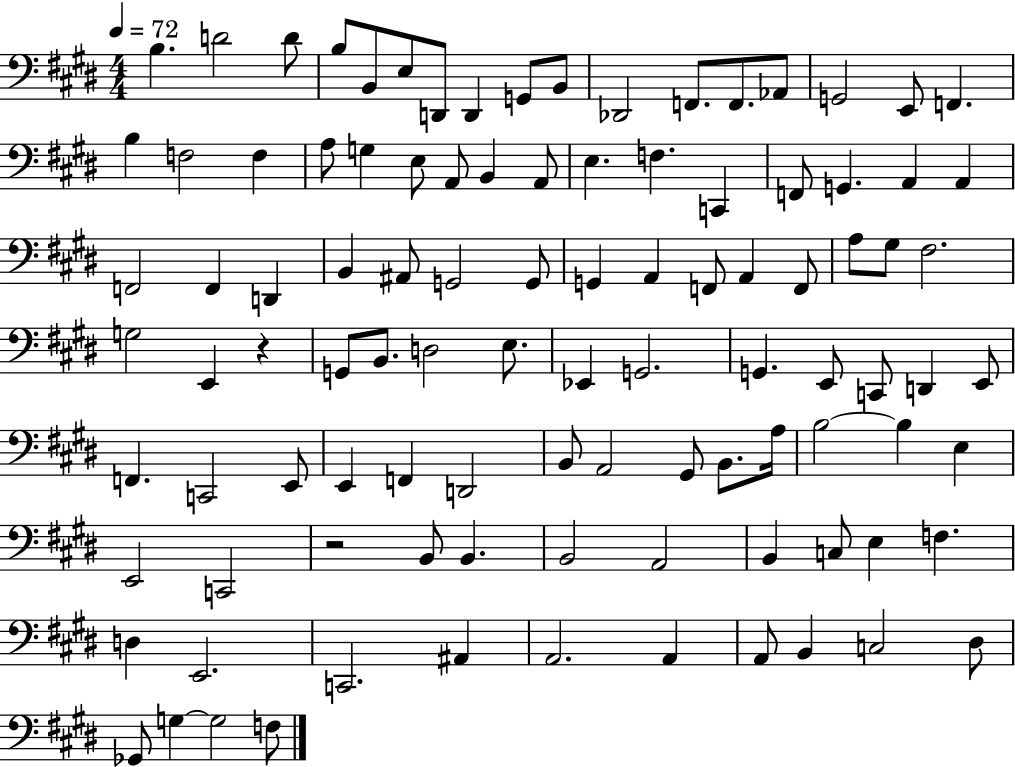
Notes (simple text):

B3/q. D4/h D4/e B3/e B2/e E3/e D2/e D2/q G2/e B2/e Db2/h F2/e. F2/e. Ab2/e G2/h E2/e F2/q. B3/q F3/h F3/q A3/e G3/q E3/e A2/e B2/q A2/e E3/q. F3/q. C2/q F2/e G2/q. A2/q A2/q F2/h F2/q D2/q B2/q A#2/e G2/h G2/e G2/q A2/q F2/e A2/q F2/e A3/e G#3/e F#3/h. G3/h E2/q R/q G2/e B2/e. D3/h E3/e. Eb2/q G2/h. G2/q. E2/e C2/e D2/q E2/e F2/q. C2/h E2/e E2/q F2/q D2/h B2/e A2/h G#2/e B2/e. A3/s B3/h B3/q E3/q E2/h C2/h R/h B2/e B2/q. B2/h A2/h B2/q C3/e E3/q F3/q. D3/q E2/h. C2/h. A#2/q A2/h. A2/q A2/e B2/q C3/h D#3/e Gb2/e G3/q G3/h F3/e